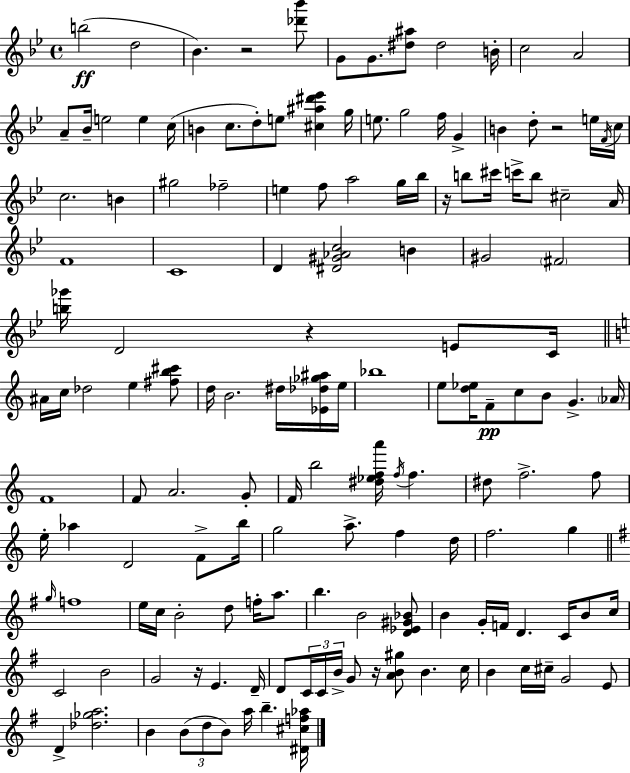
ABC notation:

X:1
T:
M:C
L:1/8
K:Gm
(!ff!=b4 d4 | B3) z4 [_d'b'] | G G3/2 [^d^a] ^d4 .=B/2 | c4 A4 |
!tenuto!A !tenuto!B/2 =e4 =e2 (c/2 | =B2 c3/2 .d) =e [^c^a^d'_e']2 g/2 | =e3/2 g4 f/2 !accent!G2 | =B2 .d z4 =e/2 {/F/2} c/2 |
c6 =B2 | ^g4 !tenuto!_f4 | =e2 f a4 g/2 b/2 | z/2 =b ^c'/2 !accent!=c'/2 =b !tenuto!^c4 A/2 |
F8 | C8 | D2 [^D^G_Ac]4 =B2 | ^G4 ^F4 |
[=b_g']/2 D4 z2 =E C/2 ||
K:C
^A/2 c/2 _d4 e2 [^fb^c'] | d/2 B6 ^d/2 [_E_d_g^a]/2 =e/2 | _b8 | e [d_e]/2 !pp!!tenuto!F c B !accent!G3 _A/2 |
F8 | F A6 .G | F/2 b4 [^d_efa']/2 {/f/2} f3 | ^d !accent!f6 f |
.e/2 _a2 D4 !accent!F b/2 | g4 !accent!a3/2 f2 d/2 | f6 g2 ||
K:Em
{g/2} =f8 | e/2 c/2 .B4 d .=f/2 a3/2 | b3 B4 [D_E^G_B] | B2 .G/2 =F/2 D3 C/2 B c/2 |
C4 B4 | G4 z/2 E3 !tenuto!D/2 | D (3C/2 C/2 !accent!B/2 G z/2 [AB^g] B3 c/2 | B2 c/2 !tenuto!^c/2 G4 E |
!accent!D2 [_d_ga]6 | B2 (3(B d B) a/2 !tenuto!b3 [^D^c=f_a]/2 |]